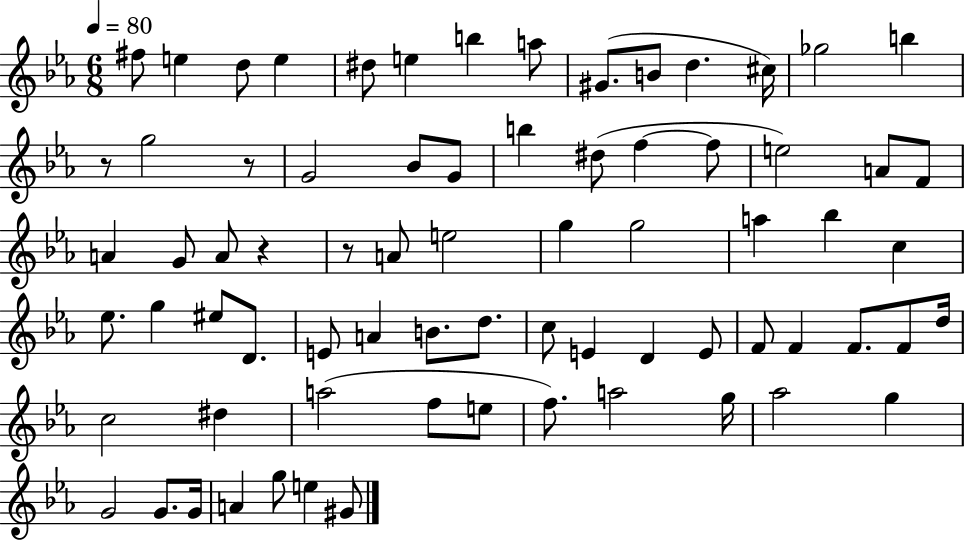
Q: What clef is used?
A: treble